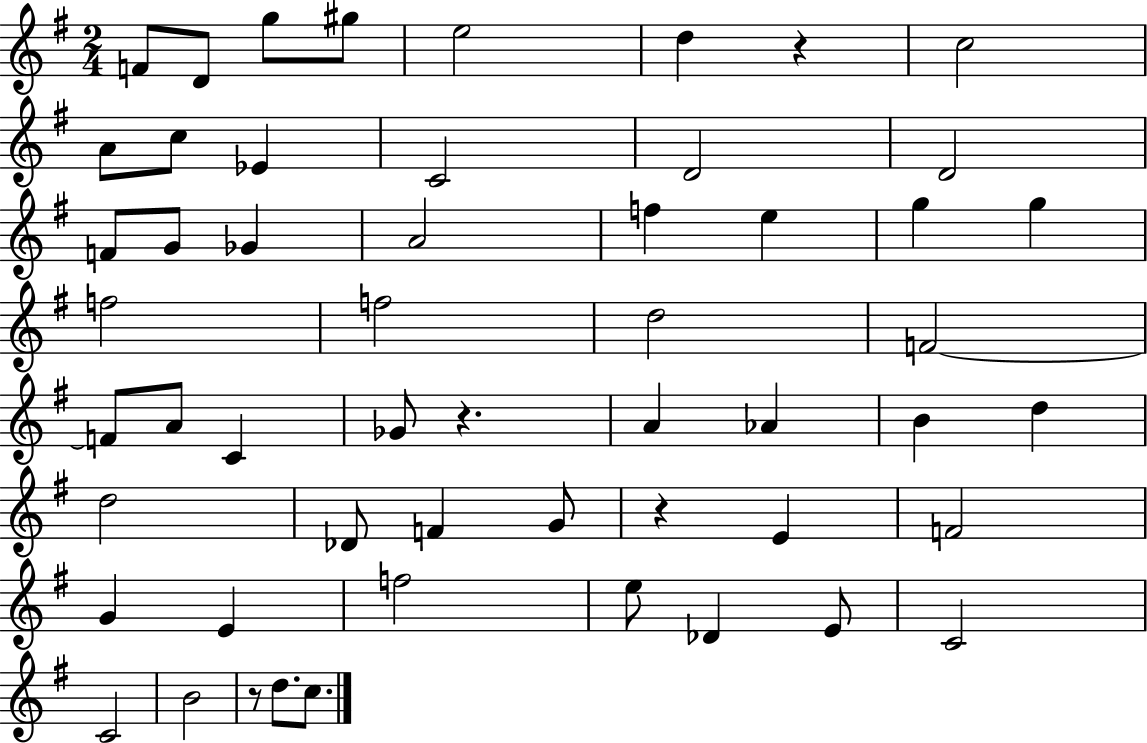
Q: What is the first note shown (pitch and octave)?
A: F4